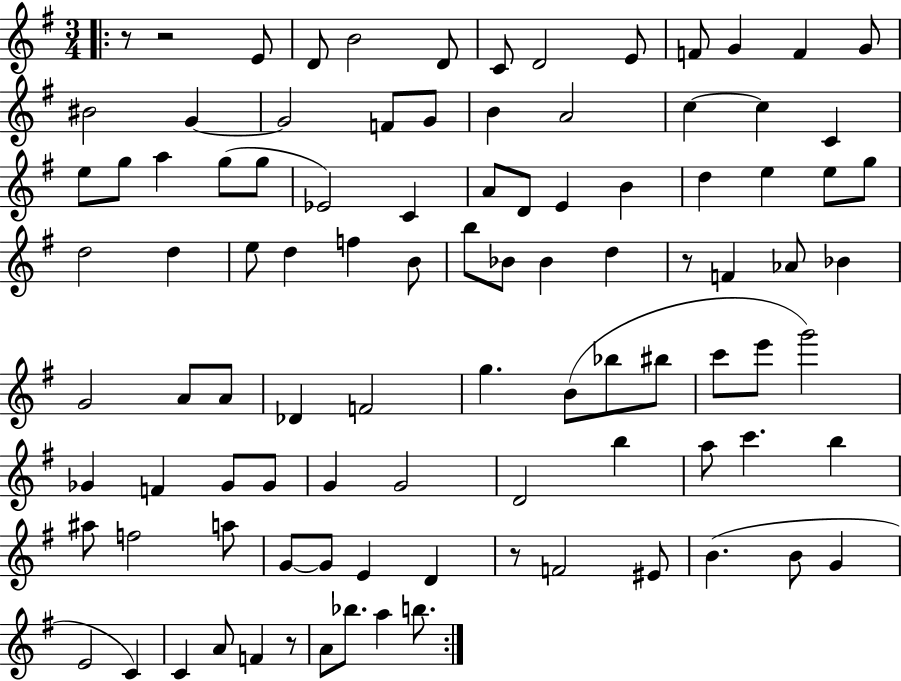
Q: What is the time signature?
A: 3/4